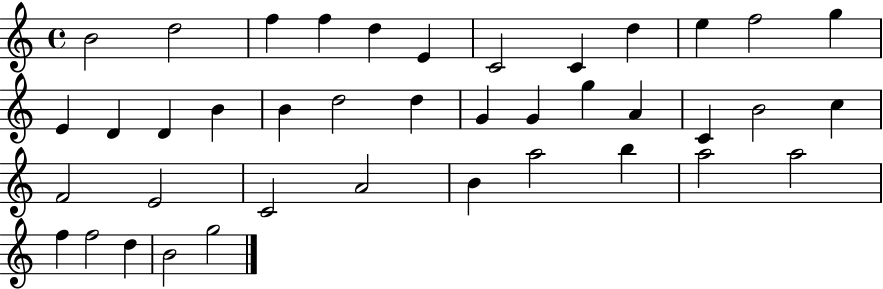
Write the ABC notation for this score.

X:1
T:
M:C
L:1/8
K:C
B4 d4 | f2 f2 d2 E2 | C4 C2 d2 | e2 f4 g2 |
E2 D2 D2 B2 | B2 d4 d2 | G2 G2 g2 A2 | C2 B4 c2 |
F4 E4 | C4 A4 | B2 a4 b2 | a4 a4 |
f2 f4 d2 | B4 g4 |]